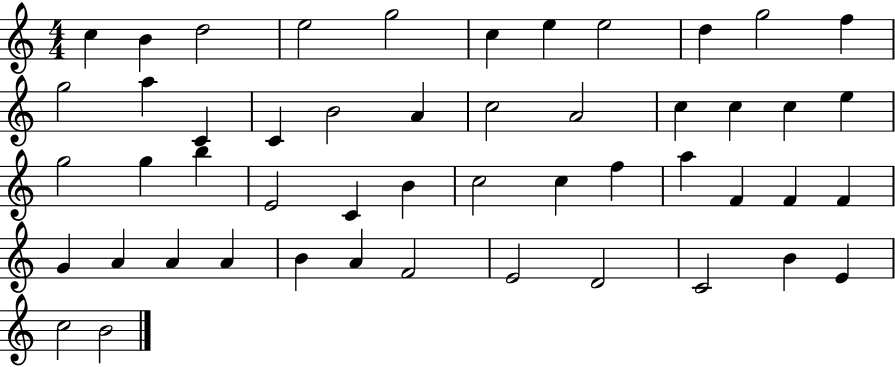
{
  \clef treble
  \numericTimeSignature
  \time 4/4
  \key c \major
  c''4 b'4 d''2 | e''2 g''2 | c''4 e''4 e''2 | d''4 g''2 f''4 | \break g''2 a''4 c'4 | c'4 b'2 a'4 | c''2 a'2 | c''4 c''4 c''4 e''4 | \break g''2 g''4 b''4 | e'2 c'4 b'4 | c''2 c''4 f''4 | a''4 f'4 f'4 f'4 | \break g'4 a'4 a'4 a'4 | b'4 a'4 f'2 | e'2 d'2 | c'2 b'4 e'4 | \break c''2 b'2 | \bar "|."
}